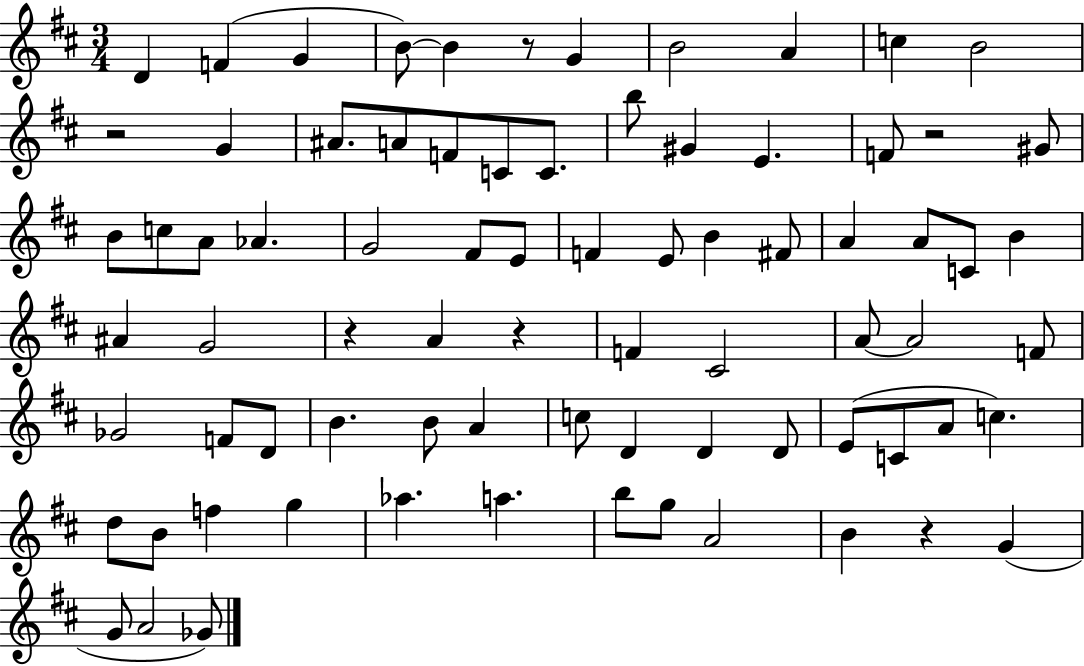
X:1
T:
M:3/4
L:1/8
K:D
D2 (=F2 G2 | B-) B2 z G2 | B4 A2 | =c2 B4 |
z4 G2 | ^A3/2 =A =F =C =C3/2 | b ^G2 E3 | =F z4 ^G |
B =c A _A3 | G4 F E | =F2 E B2 ^F | A2 A =C B2 |
^A2 G4 | z2 A2 z2 | =F2 C4 | A- A4 =F |
_G4 =F D | B3 B A2 | =c D2 D2 D | (E =C A =c3) |
d B =f2 g2 | _a3 =a3 | b g A4 | B2 z2 (G2 |
G A4 _G) |]